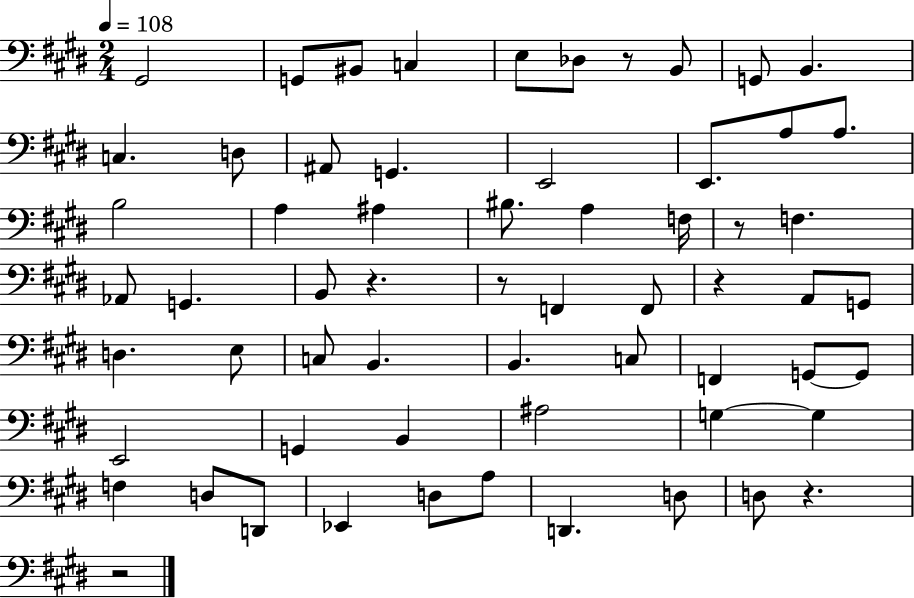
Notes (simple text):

G#2/h G2/e B#2/e C3/q E3/e Db3/e R/e B2/e G2/e B2/q. C3/q. D3/e A#2/e G2/q. E2/h E2/e. A3/e A3/e. B3/h A3/q A#3/q B#3/e. A3/q F3/s R/e F3/q. Ab2/e G2/q. B2/e R/q. R/e F2/q F2/e R/q A2/e G2/e D3/q. E3/e C3/e B2/q. B2/q. C3/e F2/q G2/e G2/e E2/h G2/q B2/q A#3/h G3/q G3/q F3/q D3/e D2/e Eb2/q D3/e A3/e D2/q. D3/e D3/e R/q. R/h